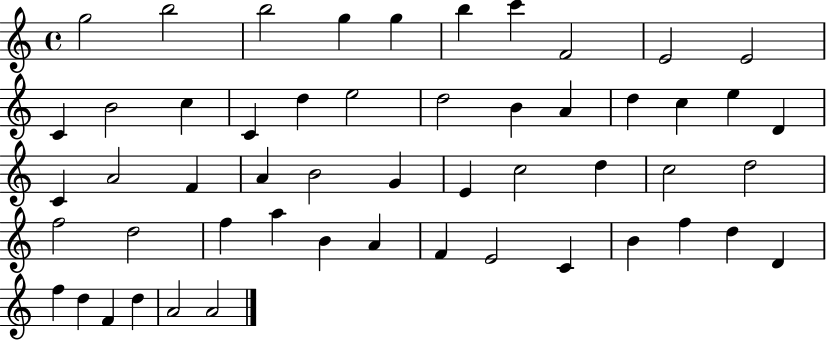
G5/h B5/h B5/h G5/q G5/q B5/q C6/q F4/h E4/h E4/h C4/q B4/h C5/q C4/q D5/q E5/h D5/h B4/q A4/q D5/q C5/q E5/q D4/q C4/q A4/h F4/q A4/q B4/h G4/q E4/q C5/h D5/q C5/h D5/h F5/h D5/h F5/q A5/q B4/q A4/q F4/q E4/h C4/q B4/q F5/q D5/q D4/q F5/q D5/q F4/q D5/q A4/h A4/h